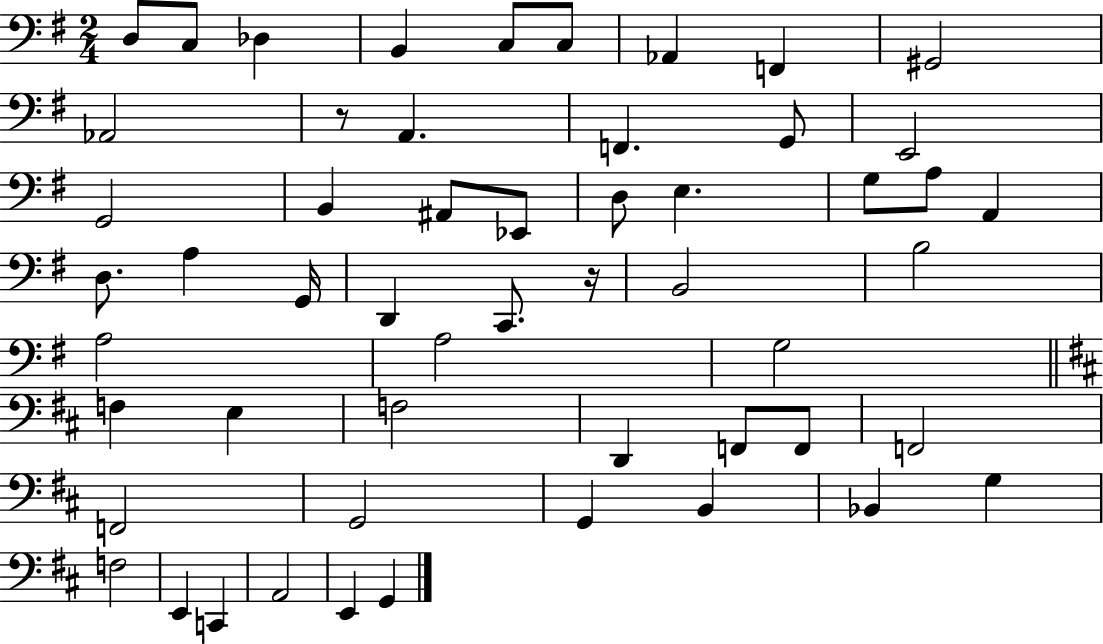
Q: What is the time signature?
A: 2/4